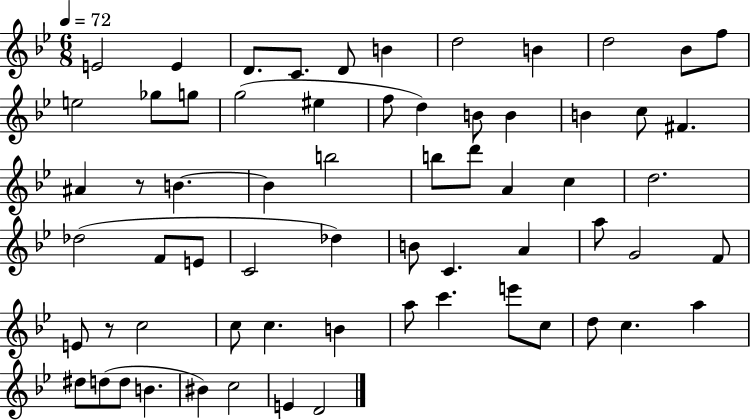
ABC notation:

X:1
T:
M:6/8
L:1/8
Q:1/4=72
K:Bb
=E4 =E2 | D3/2 C3/2 D =B2 | d4 =B2 | d4 B f |
=e4 _g =g | (g4 ^e2 | f d2) =B =B2 | =B2 c ^F3 |
^A2 z =B3- | =B2 =b4 | =b d' A2 c2 | d6 |
(_d4 F =E | C4 _d2) | =B C3 A2 | a G4 F |
=E z c4 | c c3 =B2 | a c'3 =e' c | d c3 a2 |
^d (=d =d =B3 | ^B2) c4 | =E2 D4 |]